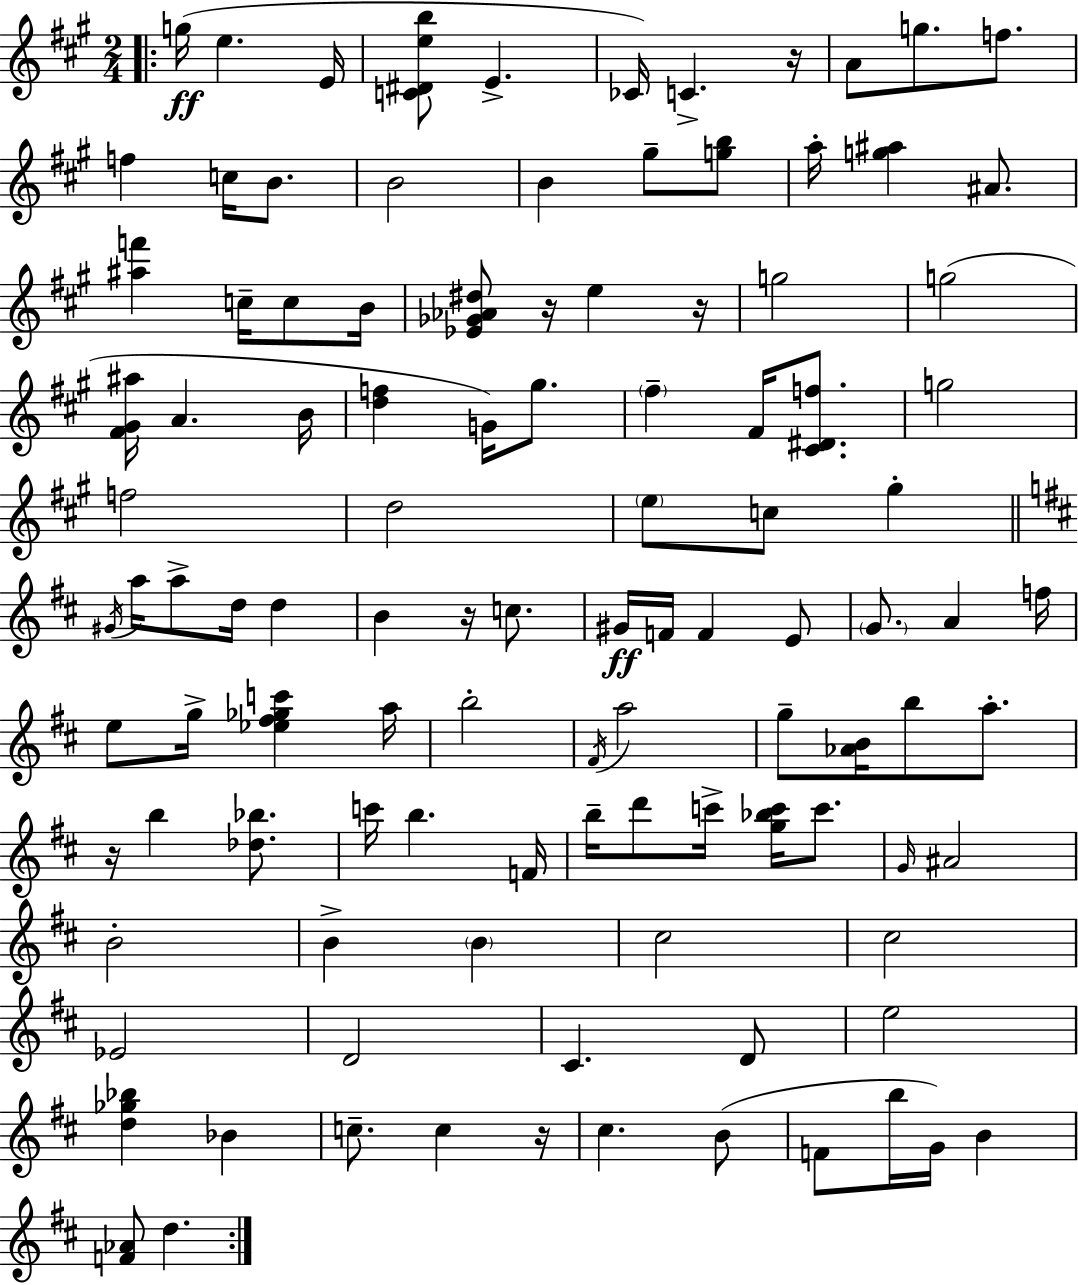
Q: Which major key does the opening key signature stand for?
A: A major